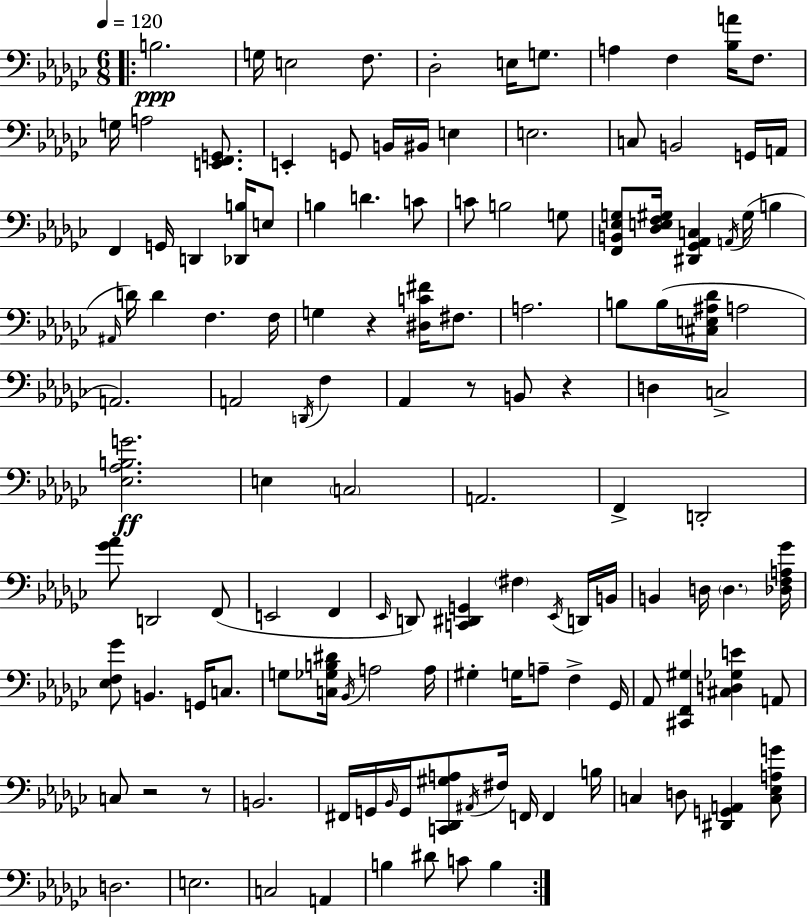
X:1
T:
M:6/8
L:1/8
Q:1/4=120
K:Ebm clef=bass
|: !ppp!=B,6 | =G,/2 =E,4 F,3/2 | .D,4 =E,/2 =G,3/2 | =A,2 F,2 [B,=A]/2 F,3/2 |
=G,/2 =A,4 [=E,,F,,=G,,]3/2 | .=E,,2 =G,, =B,,/2 ^B,,/2 =E,2 | =E,6 | =C, =B,,4 =G,,/2 =A,,/2 |
F,,2 =G,,/2 =D,,2 [_D,,=B,]/2 =E, | =B,2 =D3 =C | =C =B,4 =G, | [F,,=B,,E,=G,] [D,=E,F,^G,]/2 [^D,,_G,,A,,=C,]2 {/=A,,/2} (^G,/2 =B,2 |
{^A,,/2} =D/2) =D2 F,3 F,/2 | =G,2 z2 [^D,=C^F]/2 ^F,3/2 | =A,6 | =B, (=B,/2 [^C,=E,^A,D]/2 =A,4 |
=A,,6) | =A,,4 {/=D,,/2} F,2 | A,,2 z =B,, z2 | =D,2 !accent!=C,4 |
!ff![E,A,=B,=G]6 | =E,2 =C,4 | =A,,6 | !accent!F,,2 .=D,,4 |
[GA] =D,,4 (F,, | =E,,4 F,,2 | {E,,/2} =D,,) [=C,,^D,,=G,,]2 ^F,2 {/E,,/2} =D,,/2 =B,,/2 | =B,,2 =D,/2 =D,3 [_D,F,=A,G]/2 |
[E,F,G] =B,,3 =G,,/2 =C,3/2 | =G, [=C,_G,=B,^D]/2 {/_B,,/2} =A,4 =A,/2 | .^G,2 =G,/2 !tenuto!=A, !accent!F,2 _G,,/2 | A,, [^C,,F,,^G,]2 [^C,=D,_G,=E]2 =A,, |
=C, z4 z | =B,,6 | ^F,,/2 =G,,/2 {B,,/2} =G,,/2 [=C,,D,,^G,=A,] {/^A,,/2} ^F,/2 =F,,/2 =F,,2 =B,/2 | =C,2 =D, [^D,,=G,,=A,,]2 [=C,E,=A,=G] |
=D,6 | =E,6 | =C,4 =A,,2 | =B,2 ^D =C =B,2 :|